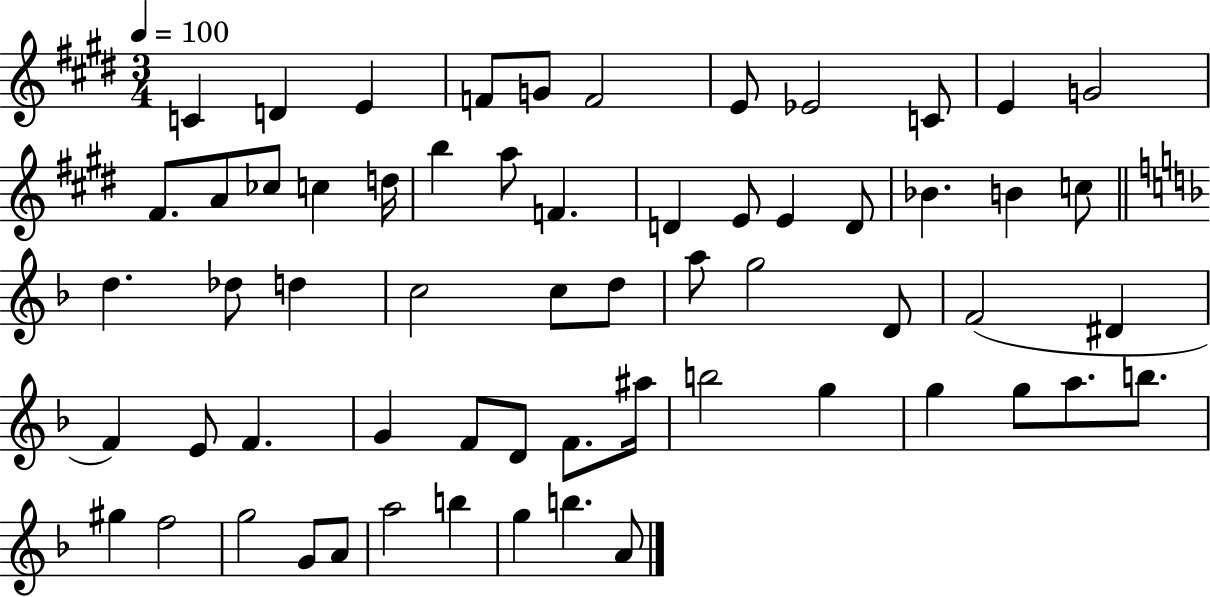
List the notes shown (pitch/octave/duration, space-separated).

C4/q D4/q E4/q F4/e G4/e F4/h E4/e Eb4/h C4/e E4/q G4/h F#4/e. A4/e Cb5/e C5/q D5/s B5/q A5/e F4/q. D4/q E4/e E4/q D4/e Bb4/q. B4/q C5/e D5/q. Db5/e D5/q C5/h C5/e D5/e A5/e G5/h D4/e F4/h D#4/q F4/q E4/e F4/q. G4/q F4/e D4/e F4/e. A#5/s B5/h G5/q G5/q G5/e A5/e. B5/e. G#5/q F5/h G5/h G4/e A4/e A5/h B5/q G5/q B5/q. A4/e